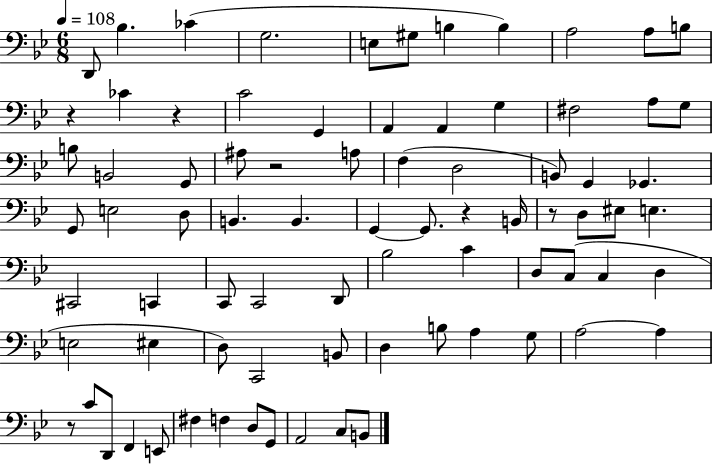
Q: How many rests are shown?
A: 6